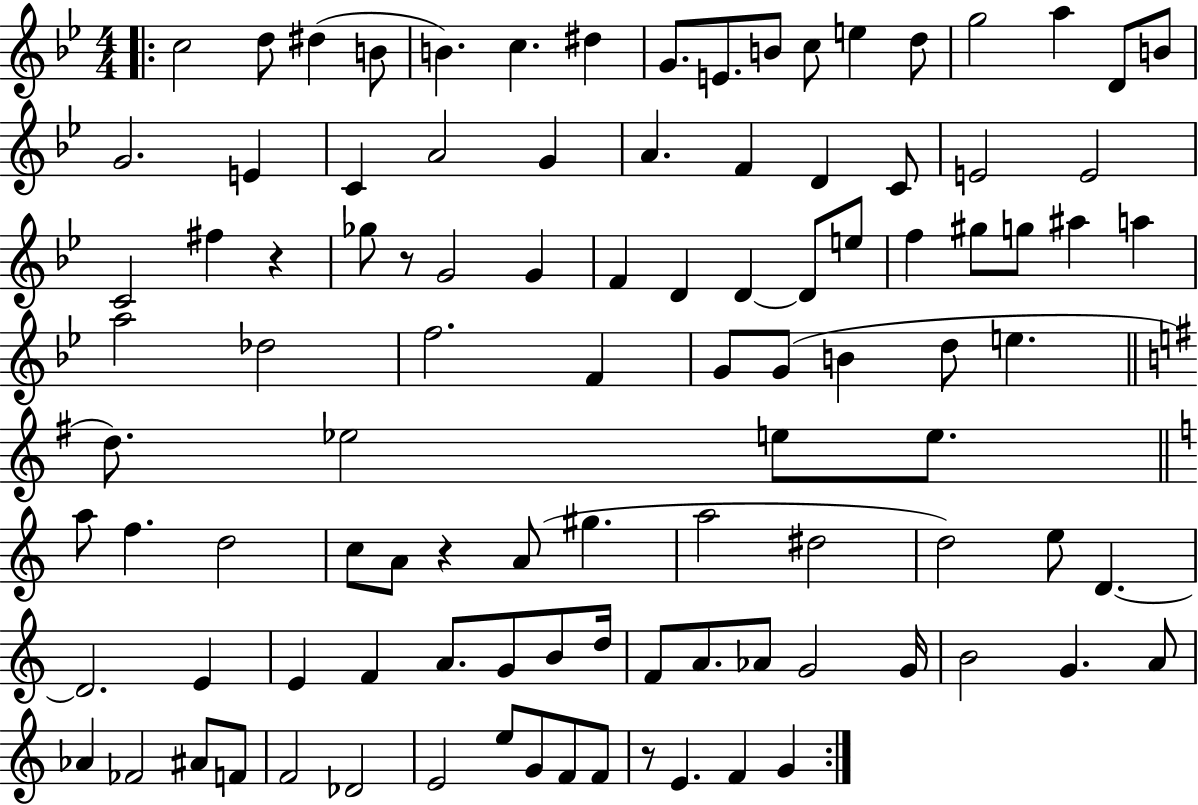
{
  \clef treble
  \numericTimeSignature
  \time 4/4
  \key bes \major
  \repeat volta 2 { \bar ".|:" c''2 d''8 dis''4( b'8 | b'4.) c''4. dis''4 | g'8. e'8. b'8 c''8 e''4 d''8 | g''2 a''4 d'8 b'8 | \break g'2. e'4 | c'4 a'2 g'4 | a'4. f'4 d'4 c'8 | e'2 e'2 | \break c'2 fis''4 r4 | ges''8 r8 g'2 g'4 | f'4 d'4 d'4~ d'8 e''8 | f''4 gis''8 g''8 ais''4 a''4 | \break a''2 des''2 | f''2. f'4 | g'8 g'8( b'4 d''8 e''4. | \bar "||" \break \key g \major d''8.) ees''2 e''8 e''8. | \bar "||" \break \key c \major a''8 f''4. d''2 | c''8 a'8 r4 a'8( gis''4. | a''2 dis''2 | d''2) e''8 d'4.~ | \break d'2. e'4 | e'4 f'4 a'8. g'8 b'8 d''16 | f'8 a'8. aes'8 g'2 g'16 | b'2 g'4. a'8 | \break aes'4 fes'2 ais'8 f'8 | f'2 des'2 | e'2 e''8 g'8 f'8 f'8 | r8 e'4. f'4 g'4 | \break }
}